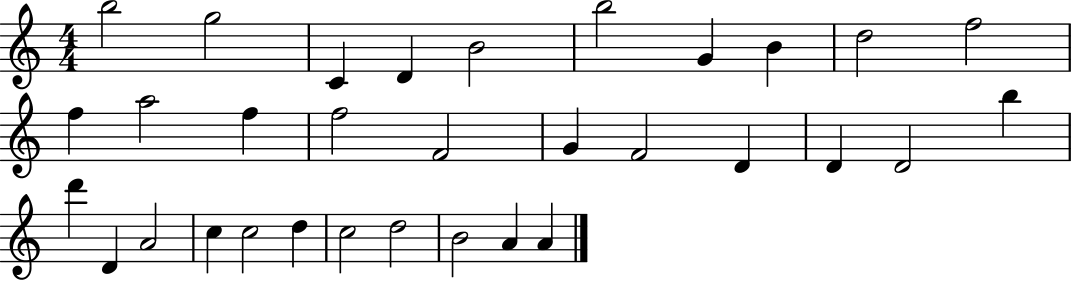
B5/h G5/h C4/q D4/q B4/h B5/h G4/q B4/q D5/h F5/h F5/q A5/h F5/q F5/h F4/h G4/q F4/h D4/q D4/q D4/h B5/q D6/q D4/q A4/h C5/q C5/h D5/q C5/h D5/h B4/h A4/q A4/q